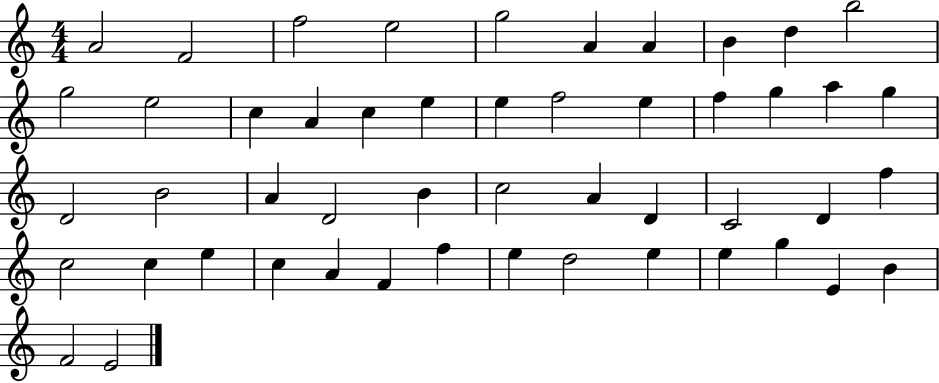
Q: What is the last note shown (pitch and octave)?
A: E4